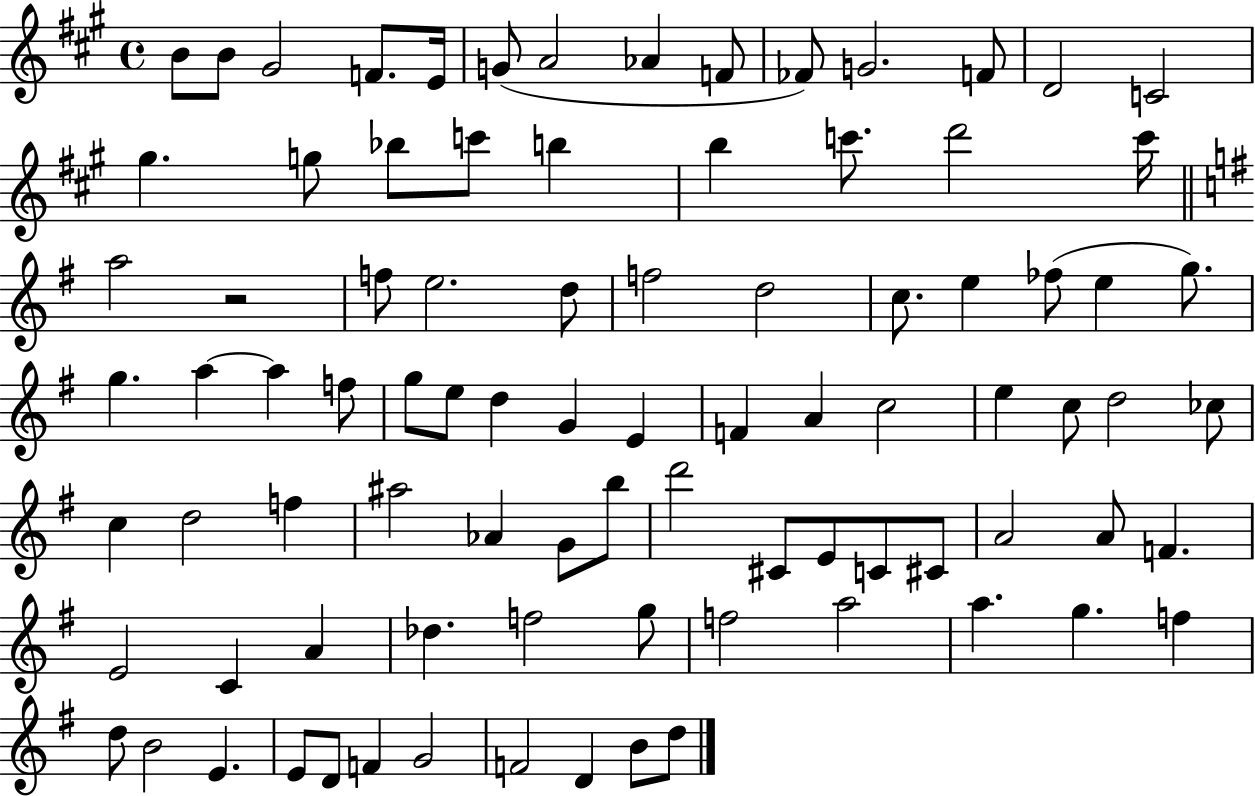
B4/e B4/e G#4/h F4/e. E4/s G4/e A4/h Ab4/q F4/e Fb4/e G4/h. F4/e D4/h C4/h G#5/q. G5/e Bb5/e C6/e B5/q B5/q C6/e. D6/h C6/s A5/h R/h F5/e E5/h. D5/e F5/h D5/h C5/e. E5/q Fb5/e E5/q G5/e. G5/q. A5/q A5/q F5/e G5/e E5/e D5/q G4/q E4/q F4/q A4/q C5/h E5/q C5/e D5/h Cb5/e C5/q D5/h F5/q A#5/h Ab4/q G4/e B5/e D6/h C#4/e E4/e C4/e C#4/e A4/h A4/e F4/q. E4/h C4/q A4/q Db5/q. F5/h G5/e F5/h A5/h A5/q. G5/q. F5/q D5/e B4/h E4/q. E4/e D4/e F4/q G4/h F4/h D4/q B4/e D5/e